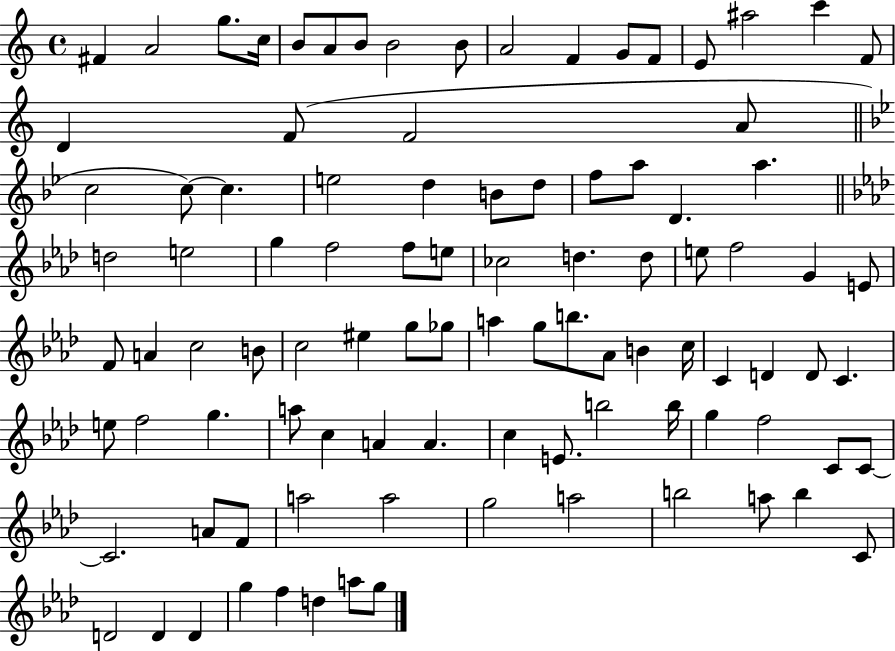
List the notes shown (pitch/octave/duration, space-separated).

F#4/q A4/h G5/e. C5/s B4/e A4/e B4/e B4/h B4/e A4/h F4/q G4/e F4/e E4/e A#5/h C6/q F4/e D4/q F4/e F4/h A4/e C5/h C5/e C5/q. E5/h D5/q B4/e D5/e F5/e A5/e D4/q. A5/q. D5/h E5/h G5/q F5/h F5/e E5/e Cb5/h D5/q. D5/e E5/e F5/h G4/q E4/e F4/e A4/q C5/h B4/e C5/h E#5/q G5/e Gb5/e A5/q G5/e B5/e. Ab4/e B4/q C5/s C4/q D4/q D4/e C4/q. E5/e F5/h G5/q. A5/e C5/q A4/q A4/q. C5/q E4/e. B5/h B5/s G5/q F5/h C4/e C4/e C4/h. A4/e F4/e A5/h A5/h G5/h A5/h B5/h A5/e B5/q C4/e D4/h D4/q D4/q G5/q F5/q D5/q A5/e G5/e